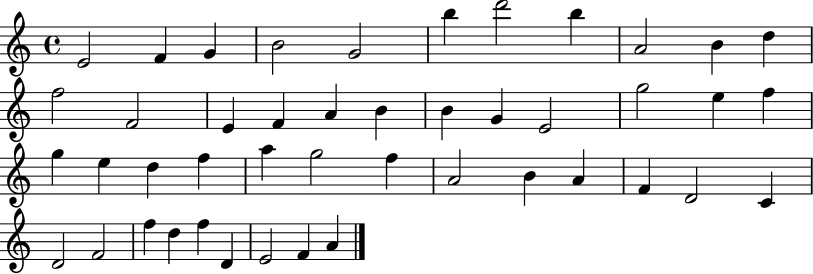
X:1
T:
M:C
L:1/8
K:C
E4 F2 G2 | B4 G4 | b2 d'4 b2 | A4 B2 d2 |
f4 F4 | E2 F2 A2 B2 | B2 G2 E4 | g4 e2 f2 |
g2 e2 d2 f2 | a2 g4 f2 | A4 B2 A2 | F2 D4 C2 |
D4 F4 | f2 d2 f2 D2 | E4 F2 A2 |]